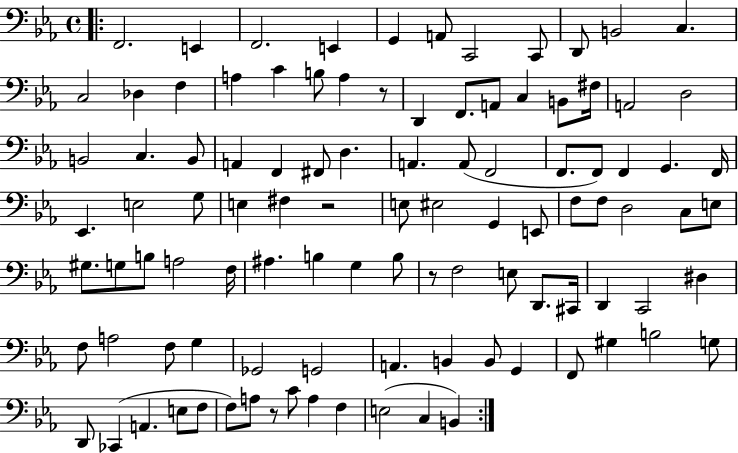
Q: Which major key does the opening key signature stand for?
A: Eb major